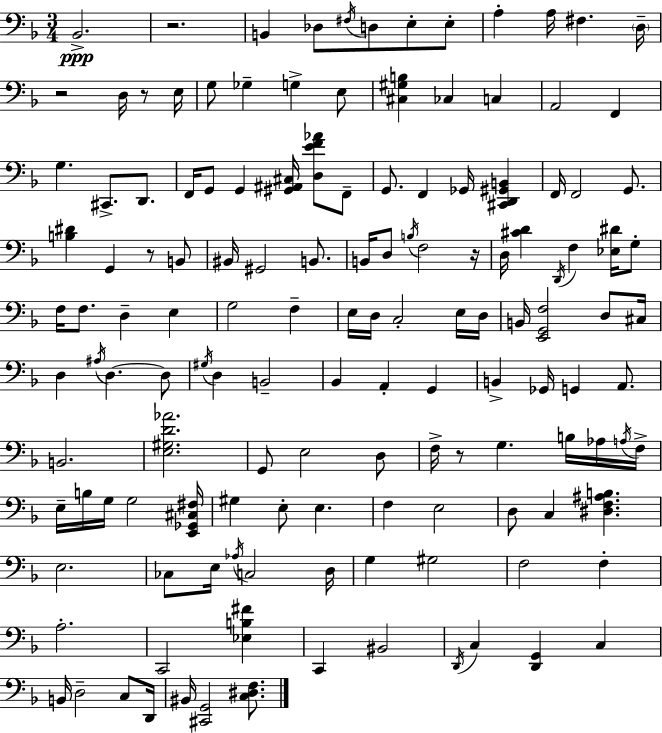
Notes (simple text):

Bb2/h. R/h. B2/q Db3/e {F#3/s} D3/e E3/e E3/e A3/q A3/s F#3/q. D3/s R/h D3/s R/e E3/s G3/e Gb3/q G3/q E3/e [C#3,G#3,B3]/q Cb3/q C3/q A2/h F2/q G3/q. C#2/e. D2/e. F2/s G2/e G2/q [G#2,A#2,C#3]/s [D3,E4,F4,Ab4]/e F2/e G2/e. F2/q Gb2/s [C#2,D2,G#2,B2]/q F2/s F2/h G2/e. [B3,D#4]/q G2/q R/e B2/e B#2/s G#2/h B2/e. B2/s D3/e {B3/s} F3/h R/s D3/s [C#4,D4]/q {D2/s} F3/q [Eb3,D#4]/s G3/e F3/s F3/e. D3/q E3/q G3/h F3/q E3/s D3/s C3/h E3/s D3/s B2/s [E2,G2,F3]/h D3/e C#3/s D3/q {A#3/s} D3/q. D3/e {G#3/s} D3/q B2/h Bb2/q A2/q G2/q B2/q Gb2/s G2/q A2/e. B2/h. [E3,G#3,D4,Ab4]/h. G2/e E3/h D3/e F3/s R/e G3/q. B3/s Ab3/s {A3/s} F3/s E3/s B3/s G3/s G3/h [E2,Gb2,C#3,F#3]/s G#3/q E3/e E3/q. F3/q E3/h D3/e C3/q [D#3,F3,A#3,B3]/q. E3/h. Cb3/e E3/s {Ab3/s} C3/h D3/s G3/q G#3/h F3/h F3/q A3/h. C2/h [Eb3,B3,F#4]/q C2/q B#2/h {D2/s} C3/q [D2,G2]/q C3/q B2/s D3/h C3/e D2/s B#2/s [C#2,G2]/h [C3,D#3,F3]/e.